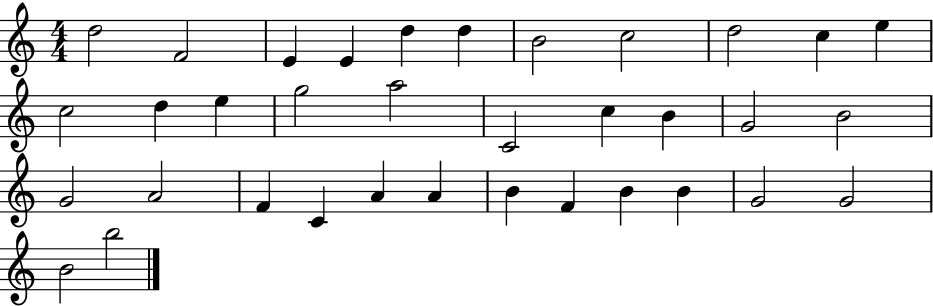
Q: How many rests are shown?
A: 0